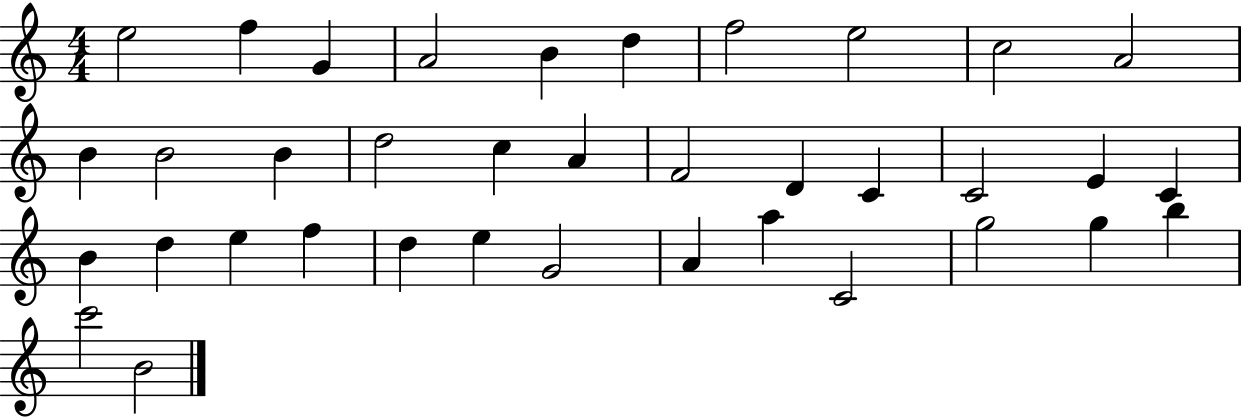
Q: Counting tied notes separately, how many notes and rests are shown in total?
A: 37